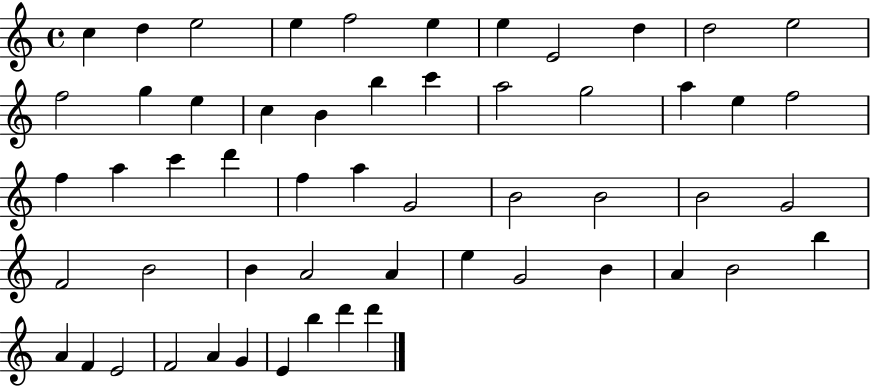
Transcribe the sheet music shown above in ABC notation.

X:1
T:
M:C
L:1/8
K:C
c2 d2 e4 | e2 f4 e2 | e2 E4 d2 | d4 e4 |
f4 g2 e2 | c2 B2 b2 c'2 | a4 g4 | a2 e2 f4 |
f2 a2 c'2 d'2 | f2 a2 G4 | B4 B4 | B4 G4 |
F4 B4 | B2 A4 A2 | e2 G4 B2 | A2 B4 b2 |
A2 F2 E4 | F4 A2 G2 | E2 b2 d'2 d'2 |]